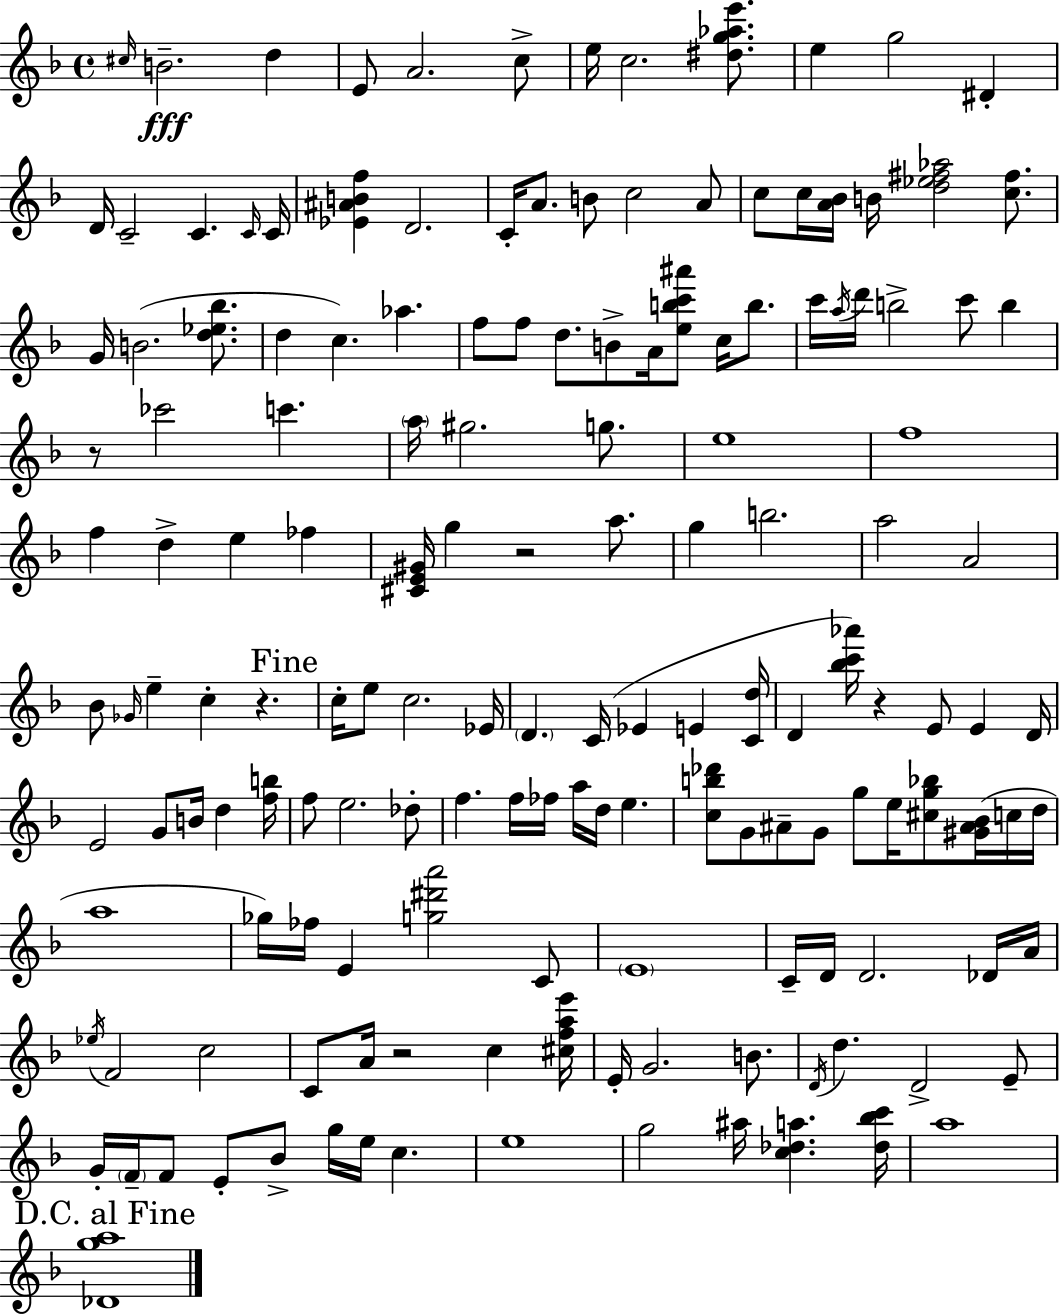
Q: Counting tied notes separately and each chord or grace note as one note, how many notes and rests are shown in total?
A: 156